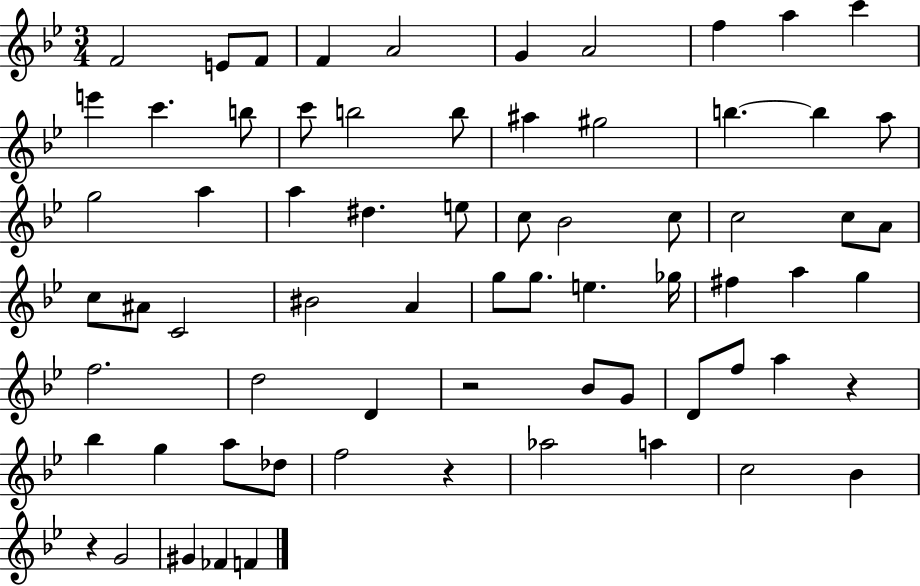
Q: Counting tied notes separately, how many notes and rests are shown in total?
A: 69